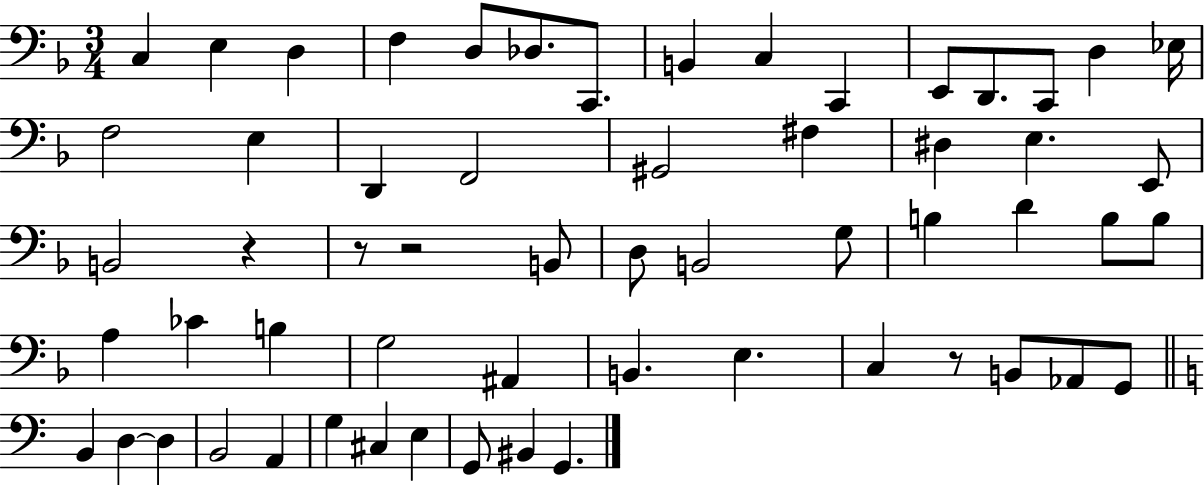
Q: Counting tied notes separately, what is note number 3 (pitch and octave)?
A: D3